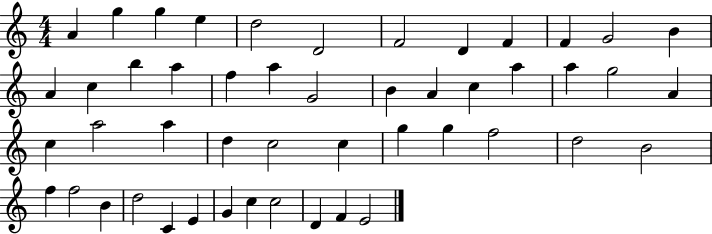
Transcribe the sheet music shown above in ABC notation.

X:1
T:
M:4/4
L:1/8
K:C
A2 g2 g2 e2 | d4 D4 | F4 D2 F2 | F2 G4 B2 |
A2 c2 b2 a2 | f2 a2 G4 | B2 A2 c2 a2 | a2 g4 A2 |
c2 a4 a2 | d2 c4 c2 | g2 g2 f4 | d4 B4 |
f2 f4 B2 | d4 C2 E2 | G2 c2 c4 | D2 F2 E4 |]